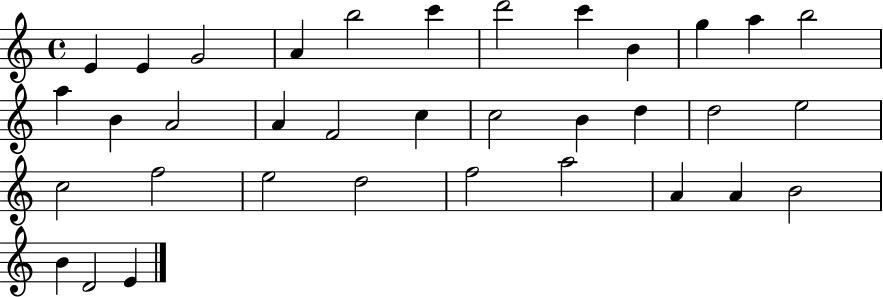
E4/q E4/q G4/h A4/q B5/h C6/q D6/h C6/q B4/q G5/q A5/q B5/h A5/q B4/q A4/h A4/q F4/h C5/q C5/h B4/q D5/q D5/h E5/h C5/h F5/h E5/h D5/h F5/h A5/h A4/q A4/q B4/h B4/q D4/h E4/q